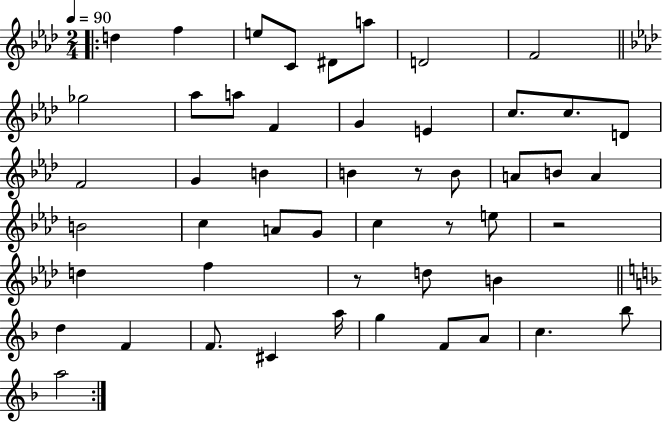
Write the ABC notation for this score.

X:1
T:
M:2/4
L:1/8
Q:1/4=90
K:Ab
|: =d2 f2 | =e C ^D =a | =D4 | F4 ||
K:Ab
_g4 | a =a F2 | G2 =E2 | c3/2 c3/2 =D |
F4 | G2 =B2 | =B2 z =B | =A =B =A2 |
=B4 | c2 =A G | c2 z =e | z4 |
=d2 f2 | z =d =B2 ||
K:F
d2 F2 | F3/2 ^C2 a/2 | g2 F A | c3 b |
a4 :|